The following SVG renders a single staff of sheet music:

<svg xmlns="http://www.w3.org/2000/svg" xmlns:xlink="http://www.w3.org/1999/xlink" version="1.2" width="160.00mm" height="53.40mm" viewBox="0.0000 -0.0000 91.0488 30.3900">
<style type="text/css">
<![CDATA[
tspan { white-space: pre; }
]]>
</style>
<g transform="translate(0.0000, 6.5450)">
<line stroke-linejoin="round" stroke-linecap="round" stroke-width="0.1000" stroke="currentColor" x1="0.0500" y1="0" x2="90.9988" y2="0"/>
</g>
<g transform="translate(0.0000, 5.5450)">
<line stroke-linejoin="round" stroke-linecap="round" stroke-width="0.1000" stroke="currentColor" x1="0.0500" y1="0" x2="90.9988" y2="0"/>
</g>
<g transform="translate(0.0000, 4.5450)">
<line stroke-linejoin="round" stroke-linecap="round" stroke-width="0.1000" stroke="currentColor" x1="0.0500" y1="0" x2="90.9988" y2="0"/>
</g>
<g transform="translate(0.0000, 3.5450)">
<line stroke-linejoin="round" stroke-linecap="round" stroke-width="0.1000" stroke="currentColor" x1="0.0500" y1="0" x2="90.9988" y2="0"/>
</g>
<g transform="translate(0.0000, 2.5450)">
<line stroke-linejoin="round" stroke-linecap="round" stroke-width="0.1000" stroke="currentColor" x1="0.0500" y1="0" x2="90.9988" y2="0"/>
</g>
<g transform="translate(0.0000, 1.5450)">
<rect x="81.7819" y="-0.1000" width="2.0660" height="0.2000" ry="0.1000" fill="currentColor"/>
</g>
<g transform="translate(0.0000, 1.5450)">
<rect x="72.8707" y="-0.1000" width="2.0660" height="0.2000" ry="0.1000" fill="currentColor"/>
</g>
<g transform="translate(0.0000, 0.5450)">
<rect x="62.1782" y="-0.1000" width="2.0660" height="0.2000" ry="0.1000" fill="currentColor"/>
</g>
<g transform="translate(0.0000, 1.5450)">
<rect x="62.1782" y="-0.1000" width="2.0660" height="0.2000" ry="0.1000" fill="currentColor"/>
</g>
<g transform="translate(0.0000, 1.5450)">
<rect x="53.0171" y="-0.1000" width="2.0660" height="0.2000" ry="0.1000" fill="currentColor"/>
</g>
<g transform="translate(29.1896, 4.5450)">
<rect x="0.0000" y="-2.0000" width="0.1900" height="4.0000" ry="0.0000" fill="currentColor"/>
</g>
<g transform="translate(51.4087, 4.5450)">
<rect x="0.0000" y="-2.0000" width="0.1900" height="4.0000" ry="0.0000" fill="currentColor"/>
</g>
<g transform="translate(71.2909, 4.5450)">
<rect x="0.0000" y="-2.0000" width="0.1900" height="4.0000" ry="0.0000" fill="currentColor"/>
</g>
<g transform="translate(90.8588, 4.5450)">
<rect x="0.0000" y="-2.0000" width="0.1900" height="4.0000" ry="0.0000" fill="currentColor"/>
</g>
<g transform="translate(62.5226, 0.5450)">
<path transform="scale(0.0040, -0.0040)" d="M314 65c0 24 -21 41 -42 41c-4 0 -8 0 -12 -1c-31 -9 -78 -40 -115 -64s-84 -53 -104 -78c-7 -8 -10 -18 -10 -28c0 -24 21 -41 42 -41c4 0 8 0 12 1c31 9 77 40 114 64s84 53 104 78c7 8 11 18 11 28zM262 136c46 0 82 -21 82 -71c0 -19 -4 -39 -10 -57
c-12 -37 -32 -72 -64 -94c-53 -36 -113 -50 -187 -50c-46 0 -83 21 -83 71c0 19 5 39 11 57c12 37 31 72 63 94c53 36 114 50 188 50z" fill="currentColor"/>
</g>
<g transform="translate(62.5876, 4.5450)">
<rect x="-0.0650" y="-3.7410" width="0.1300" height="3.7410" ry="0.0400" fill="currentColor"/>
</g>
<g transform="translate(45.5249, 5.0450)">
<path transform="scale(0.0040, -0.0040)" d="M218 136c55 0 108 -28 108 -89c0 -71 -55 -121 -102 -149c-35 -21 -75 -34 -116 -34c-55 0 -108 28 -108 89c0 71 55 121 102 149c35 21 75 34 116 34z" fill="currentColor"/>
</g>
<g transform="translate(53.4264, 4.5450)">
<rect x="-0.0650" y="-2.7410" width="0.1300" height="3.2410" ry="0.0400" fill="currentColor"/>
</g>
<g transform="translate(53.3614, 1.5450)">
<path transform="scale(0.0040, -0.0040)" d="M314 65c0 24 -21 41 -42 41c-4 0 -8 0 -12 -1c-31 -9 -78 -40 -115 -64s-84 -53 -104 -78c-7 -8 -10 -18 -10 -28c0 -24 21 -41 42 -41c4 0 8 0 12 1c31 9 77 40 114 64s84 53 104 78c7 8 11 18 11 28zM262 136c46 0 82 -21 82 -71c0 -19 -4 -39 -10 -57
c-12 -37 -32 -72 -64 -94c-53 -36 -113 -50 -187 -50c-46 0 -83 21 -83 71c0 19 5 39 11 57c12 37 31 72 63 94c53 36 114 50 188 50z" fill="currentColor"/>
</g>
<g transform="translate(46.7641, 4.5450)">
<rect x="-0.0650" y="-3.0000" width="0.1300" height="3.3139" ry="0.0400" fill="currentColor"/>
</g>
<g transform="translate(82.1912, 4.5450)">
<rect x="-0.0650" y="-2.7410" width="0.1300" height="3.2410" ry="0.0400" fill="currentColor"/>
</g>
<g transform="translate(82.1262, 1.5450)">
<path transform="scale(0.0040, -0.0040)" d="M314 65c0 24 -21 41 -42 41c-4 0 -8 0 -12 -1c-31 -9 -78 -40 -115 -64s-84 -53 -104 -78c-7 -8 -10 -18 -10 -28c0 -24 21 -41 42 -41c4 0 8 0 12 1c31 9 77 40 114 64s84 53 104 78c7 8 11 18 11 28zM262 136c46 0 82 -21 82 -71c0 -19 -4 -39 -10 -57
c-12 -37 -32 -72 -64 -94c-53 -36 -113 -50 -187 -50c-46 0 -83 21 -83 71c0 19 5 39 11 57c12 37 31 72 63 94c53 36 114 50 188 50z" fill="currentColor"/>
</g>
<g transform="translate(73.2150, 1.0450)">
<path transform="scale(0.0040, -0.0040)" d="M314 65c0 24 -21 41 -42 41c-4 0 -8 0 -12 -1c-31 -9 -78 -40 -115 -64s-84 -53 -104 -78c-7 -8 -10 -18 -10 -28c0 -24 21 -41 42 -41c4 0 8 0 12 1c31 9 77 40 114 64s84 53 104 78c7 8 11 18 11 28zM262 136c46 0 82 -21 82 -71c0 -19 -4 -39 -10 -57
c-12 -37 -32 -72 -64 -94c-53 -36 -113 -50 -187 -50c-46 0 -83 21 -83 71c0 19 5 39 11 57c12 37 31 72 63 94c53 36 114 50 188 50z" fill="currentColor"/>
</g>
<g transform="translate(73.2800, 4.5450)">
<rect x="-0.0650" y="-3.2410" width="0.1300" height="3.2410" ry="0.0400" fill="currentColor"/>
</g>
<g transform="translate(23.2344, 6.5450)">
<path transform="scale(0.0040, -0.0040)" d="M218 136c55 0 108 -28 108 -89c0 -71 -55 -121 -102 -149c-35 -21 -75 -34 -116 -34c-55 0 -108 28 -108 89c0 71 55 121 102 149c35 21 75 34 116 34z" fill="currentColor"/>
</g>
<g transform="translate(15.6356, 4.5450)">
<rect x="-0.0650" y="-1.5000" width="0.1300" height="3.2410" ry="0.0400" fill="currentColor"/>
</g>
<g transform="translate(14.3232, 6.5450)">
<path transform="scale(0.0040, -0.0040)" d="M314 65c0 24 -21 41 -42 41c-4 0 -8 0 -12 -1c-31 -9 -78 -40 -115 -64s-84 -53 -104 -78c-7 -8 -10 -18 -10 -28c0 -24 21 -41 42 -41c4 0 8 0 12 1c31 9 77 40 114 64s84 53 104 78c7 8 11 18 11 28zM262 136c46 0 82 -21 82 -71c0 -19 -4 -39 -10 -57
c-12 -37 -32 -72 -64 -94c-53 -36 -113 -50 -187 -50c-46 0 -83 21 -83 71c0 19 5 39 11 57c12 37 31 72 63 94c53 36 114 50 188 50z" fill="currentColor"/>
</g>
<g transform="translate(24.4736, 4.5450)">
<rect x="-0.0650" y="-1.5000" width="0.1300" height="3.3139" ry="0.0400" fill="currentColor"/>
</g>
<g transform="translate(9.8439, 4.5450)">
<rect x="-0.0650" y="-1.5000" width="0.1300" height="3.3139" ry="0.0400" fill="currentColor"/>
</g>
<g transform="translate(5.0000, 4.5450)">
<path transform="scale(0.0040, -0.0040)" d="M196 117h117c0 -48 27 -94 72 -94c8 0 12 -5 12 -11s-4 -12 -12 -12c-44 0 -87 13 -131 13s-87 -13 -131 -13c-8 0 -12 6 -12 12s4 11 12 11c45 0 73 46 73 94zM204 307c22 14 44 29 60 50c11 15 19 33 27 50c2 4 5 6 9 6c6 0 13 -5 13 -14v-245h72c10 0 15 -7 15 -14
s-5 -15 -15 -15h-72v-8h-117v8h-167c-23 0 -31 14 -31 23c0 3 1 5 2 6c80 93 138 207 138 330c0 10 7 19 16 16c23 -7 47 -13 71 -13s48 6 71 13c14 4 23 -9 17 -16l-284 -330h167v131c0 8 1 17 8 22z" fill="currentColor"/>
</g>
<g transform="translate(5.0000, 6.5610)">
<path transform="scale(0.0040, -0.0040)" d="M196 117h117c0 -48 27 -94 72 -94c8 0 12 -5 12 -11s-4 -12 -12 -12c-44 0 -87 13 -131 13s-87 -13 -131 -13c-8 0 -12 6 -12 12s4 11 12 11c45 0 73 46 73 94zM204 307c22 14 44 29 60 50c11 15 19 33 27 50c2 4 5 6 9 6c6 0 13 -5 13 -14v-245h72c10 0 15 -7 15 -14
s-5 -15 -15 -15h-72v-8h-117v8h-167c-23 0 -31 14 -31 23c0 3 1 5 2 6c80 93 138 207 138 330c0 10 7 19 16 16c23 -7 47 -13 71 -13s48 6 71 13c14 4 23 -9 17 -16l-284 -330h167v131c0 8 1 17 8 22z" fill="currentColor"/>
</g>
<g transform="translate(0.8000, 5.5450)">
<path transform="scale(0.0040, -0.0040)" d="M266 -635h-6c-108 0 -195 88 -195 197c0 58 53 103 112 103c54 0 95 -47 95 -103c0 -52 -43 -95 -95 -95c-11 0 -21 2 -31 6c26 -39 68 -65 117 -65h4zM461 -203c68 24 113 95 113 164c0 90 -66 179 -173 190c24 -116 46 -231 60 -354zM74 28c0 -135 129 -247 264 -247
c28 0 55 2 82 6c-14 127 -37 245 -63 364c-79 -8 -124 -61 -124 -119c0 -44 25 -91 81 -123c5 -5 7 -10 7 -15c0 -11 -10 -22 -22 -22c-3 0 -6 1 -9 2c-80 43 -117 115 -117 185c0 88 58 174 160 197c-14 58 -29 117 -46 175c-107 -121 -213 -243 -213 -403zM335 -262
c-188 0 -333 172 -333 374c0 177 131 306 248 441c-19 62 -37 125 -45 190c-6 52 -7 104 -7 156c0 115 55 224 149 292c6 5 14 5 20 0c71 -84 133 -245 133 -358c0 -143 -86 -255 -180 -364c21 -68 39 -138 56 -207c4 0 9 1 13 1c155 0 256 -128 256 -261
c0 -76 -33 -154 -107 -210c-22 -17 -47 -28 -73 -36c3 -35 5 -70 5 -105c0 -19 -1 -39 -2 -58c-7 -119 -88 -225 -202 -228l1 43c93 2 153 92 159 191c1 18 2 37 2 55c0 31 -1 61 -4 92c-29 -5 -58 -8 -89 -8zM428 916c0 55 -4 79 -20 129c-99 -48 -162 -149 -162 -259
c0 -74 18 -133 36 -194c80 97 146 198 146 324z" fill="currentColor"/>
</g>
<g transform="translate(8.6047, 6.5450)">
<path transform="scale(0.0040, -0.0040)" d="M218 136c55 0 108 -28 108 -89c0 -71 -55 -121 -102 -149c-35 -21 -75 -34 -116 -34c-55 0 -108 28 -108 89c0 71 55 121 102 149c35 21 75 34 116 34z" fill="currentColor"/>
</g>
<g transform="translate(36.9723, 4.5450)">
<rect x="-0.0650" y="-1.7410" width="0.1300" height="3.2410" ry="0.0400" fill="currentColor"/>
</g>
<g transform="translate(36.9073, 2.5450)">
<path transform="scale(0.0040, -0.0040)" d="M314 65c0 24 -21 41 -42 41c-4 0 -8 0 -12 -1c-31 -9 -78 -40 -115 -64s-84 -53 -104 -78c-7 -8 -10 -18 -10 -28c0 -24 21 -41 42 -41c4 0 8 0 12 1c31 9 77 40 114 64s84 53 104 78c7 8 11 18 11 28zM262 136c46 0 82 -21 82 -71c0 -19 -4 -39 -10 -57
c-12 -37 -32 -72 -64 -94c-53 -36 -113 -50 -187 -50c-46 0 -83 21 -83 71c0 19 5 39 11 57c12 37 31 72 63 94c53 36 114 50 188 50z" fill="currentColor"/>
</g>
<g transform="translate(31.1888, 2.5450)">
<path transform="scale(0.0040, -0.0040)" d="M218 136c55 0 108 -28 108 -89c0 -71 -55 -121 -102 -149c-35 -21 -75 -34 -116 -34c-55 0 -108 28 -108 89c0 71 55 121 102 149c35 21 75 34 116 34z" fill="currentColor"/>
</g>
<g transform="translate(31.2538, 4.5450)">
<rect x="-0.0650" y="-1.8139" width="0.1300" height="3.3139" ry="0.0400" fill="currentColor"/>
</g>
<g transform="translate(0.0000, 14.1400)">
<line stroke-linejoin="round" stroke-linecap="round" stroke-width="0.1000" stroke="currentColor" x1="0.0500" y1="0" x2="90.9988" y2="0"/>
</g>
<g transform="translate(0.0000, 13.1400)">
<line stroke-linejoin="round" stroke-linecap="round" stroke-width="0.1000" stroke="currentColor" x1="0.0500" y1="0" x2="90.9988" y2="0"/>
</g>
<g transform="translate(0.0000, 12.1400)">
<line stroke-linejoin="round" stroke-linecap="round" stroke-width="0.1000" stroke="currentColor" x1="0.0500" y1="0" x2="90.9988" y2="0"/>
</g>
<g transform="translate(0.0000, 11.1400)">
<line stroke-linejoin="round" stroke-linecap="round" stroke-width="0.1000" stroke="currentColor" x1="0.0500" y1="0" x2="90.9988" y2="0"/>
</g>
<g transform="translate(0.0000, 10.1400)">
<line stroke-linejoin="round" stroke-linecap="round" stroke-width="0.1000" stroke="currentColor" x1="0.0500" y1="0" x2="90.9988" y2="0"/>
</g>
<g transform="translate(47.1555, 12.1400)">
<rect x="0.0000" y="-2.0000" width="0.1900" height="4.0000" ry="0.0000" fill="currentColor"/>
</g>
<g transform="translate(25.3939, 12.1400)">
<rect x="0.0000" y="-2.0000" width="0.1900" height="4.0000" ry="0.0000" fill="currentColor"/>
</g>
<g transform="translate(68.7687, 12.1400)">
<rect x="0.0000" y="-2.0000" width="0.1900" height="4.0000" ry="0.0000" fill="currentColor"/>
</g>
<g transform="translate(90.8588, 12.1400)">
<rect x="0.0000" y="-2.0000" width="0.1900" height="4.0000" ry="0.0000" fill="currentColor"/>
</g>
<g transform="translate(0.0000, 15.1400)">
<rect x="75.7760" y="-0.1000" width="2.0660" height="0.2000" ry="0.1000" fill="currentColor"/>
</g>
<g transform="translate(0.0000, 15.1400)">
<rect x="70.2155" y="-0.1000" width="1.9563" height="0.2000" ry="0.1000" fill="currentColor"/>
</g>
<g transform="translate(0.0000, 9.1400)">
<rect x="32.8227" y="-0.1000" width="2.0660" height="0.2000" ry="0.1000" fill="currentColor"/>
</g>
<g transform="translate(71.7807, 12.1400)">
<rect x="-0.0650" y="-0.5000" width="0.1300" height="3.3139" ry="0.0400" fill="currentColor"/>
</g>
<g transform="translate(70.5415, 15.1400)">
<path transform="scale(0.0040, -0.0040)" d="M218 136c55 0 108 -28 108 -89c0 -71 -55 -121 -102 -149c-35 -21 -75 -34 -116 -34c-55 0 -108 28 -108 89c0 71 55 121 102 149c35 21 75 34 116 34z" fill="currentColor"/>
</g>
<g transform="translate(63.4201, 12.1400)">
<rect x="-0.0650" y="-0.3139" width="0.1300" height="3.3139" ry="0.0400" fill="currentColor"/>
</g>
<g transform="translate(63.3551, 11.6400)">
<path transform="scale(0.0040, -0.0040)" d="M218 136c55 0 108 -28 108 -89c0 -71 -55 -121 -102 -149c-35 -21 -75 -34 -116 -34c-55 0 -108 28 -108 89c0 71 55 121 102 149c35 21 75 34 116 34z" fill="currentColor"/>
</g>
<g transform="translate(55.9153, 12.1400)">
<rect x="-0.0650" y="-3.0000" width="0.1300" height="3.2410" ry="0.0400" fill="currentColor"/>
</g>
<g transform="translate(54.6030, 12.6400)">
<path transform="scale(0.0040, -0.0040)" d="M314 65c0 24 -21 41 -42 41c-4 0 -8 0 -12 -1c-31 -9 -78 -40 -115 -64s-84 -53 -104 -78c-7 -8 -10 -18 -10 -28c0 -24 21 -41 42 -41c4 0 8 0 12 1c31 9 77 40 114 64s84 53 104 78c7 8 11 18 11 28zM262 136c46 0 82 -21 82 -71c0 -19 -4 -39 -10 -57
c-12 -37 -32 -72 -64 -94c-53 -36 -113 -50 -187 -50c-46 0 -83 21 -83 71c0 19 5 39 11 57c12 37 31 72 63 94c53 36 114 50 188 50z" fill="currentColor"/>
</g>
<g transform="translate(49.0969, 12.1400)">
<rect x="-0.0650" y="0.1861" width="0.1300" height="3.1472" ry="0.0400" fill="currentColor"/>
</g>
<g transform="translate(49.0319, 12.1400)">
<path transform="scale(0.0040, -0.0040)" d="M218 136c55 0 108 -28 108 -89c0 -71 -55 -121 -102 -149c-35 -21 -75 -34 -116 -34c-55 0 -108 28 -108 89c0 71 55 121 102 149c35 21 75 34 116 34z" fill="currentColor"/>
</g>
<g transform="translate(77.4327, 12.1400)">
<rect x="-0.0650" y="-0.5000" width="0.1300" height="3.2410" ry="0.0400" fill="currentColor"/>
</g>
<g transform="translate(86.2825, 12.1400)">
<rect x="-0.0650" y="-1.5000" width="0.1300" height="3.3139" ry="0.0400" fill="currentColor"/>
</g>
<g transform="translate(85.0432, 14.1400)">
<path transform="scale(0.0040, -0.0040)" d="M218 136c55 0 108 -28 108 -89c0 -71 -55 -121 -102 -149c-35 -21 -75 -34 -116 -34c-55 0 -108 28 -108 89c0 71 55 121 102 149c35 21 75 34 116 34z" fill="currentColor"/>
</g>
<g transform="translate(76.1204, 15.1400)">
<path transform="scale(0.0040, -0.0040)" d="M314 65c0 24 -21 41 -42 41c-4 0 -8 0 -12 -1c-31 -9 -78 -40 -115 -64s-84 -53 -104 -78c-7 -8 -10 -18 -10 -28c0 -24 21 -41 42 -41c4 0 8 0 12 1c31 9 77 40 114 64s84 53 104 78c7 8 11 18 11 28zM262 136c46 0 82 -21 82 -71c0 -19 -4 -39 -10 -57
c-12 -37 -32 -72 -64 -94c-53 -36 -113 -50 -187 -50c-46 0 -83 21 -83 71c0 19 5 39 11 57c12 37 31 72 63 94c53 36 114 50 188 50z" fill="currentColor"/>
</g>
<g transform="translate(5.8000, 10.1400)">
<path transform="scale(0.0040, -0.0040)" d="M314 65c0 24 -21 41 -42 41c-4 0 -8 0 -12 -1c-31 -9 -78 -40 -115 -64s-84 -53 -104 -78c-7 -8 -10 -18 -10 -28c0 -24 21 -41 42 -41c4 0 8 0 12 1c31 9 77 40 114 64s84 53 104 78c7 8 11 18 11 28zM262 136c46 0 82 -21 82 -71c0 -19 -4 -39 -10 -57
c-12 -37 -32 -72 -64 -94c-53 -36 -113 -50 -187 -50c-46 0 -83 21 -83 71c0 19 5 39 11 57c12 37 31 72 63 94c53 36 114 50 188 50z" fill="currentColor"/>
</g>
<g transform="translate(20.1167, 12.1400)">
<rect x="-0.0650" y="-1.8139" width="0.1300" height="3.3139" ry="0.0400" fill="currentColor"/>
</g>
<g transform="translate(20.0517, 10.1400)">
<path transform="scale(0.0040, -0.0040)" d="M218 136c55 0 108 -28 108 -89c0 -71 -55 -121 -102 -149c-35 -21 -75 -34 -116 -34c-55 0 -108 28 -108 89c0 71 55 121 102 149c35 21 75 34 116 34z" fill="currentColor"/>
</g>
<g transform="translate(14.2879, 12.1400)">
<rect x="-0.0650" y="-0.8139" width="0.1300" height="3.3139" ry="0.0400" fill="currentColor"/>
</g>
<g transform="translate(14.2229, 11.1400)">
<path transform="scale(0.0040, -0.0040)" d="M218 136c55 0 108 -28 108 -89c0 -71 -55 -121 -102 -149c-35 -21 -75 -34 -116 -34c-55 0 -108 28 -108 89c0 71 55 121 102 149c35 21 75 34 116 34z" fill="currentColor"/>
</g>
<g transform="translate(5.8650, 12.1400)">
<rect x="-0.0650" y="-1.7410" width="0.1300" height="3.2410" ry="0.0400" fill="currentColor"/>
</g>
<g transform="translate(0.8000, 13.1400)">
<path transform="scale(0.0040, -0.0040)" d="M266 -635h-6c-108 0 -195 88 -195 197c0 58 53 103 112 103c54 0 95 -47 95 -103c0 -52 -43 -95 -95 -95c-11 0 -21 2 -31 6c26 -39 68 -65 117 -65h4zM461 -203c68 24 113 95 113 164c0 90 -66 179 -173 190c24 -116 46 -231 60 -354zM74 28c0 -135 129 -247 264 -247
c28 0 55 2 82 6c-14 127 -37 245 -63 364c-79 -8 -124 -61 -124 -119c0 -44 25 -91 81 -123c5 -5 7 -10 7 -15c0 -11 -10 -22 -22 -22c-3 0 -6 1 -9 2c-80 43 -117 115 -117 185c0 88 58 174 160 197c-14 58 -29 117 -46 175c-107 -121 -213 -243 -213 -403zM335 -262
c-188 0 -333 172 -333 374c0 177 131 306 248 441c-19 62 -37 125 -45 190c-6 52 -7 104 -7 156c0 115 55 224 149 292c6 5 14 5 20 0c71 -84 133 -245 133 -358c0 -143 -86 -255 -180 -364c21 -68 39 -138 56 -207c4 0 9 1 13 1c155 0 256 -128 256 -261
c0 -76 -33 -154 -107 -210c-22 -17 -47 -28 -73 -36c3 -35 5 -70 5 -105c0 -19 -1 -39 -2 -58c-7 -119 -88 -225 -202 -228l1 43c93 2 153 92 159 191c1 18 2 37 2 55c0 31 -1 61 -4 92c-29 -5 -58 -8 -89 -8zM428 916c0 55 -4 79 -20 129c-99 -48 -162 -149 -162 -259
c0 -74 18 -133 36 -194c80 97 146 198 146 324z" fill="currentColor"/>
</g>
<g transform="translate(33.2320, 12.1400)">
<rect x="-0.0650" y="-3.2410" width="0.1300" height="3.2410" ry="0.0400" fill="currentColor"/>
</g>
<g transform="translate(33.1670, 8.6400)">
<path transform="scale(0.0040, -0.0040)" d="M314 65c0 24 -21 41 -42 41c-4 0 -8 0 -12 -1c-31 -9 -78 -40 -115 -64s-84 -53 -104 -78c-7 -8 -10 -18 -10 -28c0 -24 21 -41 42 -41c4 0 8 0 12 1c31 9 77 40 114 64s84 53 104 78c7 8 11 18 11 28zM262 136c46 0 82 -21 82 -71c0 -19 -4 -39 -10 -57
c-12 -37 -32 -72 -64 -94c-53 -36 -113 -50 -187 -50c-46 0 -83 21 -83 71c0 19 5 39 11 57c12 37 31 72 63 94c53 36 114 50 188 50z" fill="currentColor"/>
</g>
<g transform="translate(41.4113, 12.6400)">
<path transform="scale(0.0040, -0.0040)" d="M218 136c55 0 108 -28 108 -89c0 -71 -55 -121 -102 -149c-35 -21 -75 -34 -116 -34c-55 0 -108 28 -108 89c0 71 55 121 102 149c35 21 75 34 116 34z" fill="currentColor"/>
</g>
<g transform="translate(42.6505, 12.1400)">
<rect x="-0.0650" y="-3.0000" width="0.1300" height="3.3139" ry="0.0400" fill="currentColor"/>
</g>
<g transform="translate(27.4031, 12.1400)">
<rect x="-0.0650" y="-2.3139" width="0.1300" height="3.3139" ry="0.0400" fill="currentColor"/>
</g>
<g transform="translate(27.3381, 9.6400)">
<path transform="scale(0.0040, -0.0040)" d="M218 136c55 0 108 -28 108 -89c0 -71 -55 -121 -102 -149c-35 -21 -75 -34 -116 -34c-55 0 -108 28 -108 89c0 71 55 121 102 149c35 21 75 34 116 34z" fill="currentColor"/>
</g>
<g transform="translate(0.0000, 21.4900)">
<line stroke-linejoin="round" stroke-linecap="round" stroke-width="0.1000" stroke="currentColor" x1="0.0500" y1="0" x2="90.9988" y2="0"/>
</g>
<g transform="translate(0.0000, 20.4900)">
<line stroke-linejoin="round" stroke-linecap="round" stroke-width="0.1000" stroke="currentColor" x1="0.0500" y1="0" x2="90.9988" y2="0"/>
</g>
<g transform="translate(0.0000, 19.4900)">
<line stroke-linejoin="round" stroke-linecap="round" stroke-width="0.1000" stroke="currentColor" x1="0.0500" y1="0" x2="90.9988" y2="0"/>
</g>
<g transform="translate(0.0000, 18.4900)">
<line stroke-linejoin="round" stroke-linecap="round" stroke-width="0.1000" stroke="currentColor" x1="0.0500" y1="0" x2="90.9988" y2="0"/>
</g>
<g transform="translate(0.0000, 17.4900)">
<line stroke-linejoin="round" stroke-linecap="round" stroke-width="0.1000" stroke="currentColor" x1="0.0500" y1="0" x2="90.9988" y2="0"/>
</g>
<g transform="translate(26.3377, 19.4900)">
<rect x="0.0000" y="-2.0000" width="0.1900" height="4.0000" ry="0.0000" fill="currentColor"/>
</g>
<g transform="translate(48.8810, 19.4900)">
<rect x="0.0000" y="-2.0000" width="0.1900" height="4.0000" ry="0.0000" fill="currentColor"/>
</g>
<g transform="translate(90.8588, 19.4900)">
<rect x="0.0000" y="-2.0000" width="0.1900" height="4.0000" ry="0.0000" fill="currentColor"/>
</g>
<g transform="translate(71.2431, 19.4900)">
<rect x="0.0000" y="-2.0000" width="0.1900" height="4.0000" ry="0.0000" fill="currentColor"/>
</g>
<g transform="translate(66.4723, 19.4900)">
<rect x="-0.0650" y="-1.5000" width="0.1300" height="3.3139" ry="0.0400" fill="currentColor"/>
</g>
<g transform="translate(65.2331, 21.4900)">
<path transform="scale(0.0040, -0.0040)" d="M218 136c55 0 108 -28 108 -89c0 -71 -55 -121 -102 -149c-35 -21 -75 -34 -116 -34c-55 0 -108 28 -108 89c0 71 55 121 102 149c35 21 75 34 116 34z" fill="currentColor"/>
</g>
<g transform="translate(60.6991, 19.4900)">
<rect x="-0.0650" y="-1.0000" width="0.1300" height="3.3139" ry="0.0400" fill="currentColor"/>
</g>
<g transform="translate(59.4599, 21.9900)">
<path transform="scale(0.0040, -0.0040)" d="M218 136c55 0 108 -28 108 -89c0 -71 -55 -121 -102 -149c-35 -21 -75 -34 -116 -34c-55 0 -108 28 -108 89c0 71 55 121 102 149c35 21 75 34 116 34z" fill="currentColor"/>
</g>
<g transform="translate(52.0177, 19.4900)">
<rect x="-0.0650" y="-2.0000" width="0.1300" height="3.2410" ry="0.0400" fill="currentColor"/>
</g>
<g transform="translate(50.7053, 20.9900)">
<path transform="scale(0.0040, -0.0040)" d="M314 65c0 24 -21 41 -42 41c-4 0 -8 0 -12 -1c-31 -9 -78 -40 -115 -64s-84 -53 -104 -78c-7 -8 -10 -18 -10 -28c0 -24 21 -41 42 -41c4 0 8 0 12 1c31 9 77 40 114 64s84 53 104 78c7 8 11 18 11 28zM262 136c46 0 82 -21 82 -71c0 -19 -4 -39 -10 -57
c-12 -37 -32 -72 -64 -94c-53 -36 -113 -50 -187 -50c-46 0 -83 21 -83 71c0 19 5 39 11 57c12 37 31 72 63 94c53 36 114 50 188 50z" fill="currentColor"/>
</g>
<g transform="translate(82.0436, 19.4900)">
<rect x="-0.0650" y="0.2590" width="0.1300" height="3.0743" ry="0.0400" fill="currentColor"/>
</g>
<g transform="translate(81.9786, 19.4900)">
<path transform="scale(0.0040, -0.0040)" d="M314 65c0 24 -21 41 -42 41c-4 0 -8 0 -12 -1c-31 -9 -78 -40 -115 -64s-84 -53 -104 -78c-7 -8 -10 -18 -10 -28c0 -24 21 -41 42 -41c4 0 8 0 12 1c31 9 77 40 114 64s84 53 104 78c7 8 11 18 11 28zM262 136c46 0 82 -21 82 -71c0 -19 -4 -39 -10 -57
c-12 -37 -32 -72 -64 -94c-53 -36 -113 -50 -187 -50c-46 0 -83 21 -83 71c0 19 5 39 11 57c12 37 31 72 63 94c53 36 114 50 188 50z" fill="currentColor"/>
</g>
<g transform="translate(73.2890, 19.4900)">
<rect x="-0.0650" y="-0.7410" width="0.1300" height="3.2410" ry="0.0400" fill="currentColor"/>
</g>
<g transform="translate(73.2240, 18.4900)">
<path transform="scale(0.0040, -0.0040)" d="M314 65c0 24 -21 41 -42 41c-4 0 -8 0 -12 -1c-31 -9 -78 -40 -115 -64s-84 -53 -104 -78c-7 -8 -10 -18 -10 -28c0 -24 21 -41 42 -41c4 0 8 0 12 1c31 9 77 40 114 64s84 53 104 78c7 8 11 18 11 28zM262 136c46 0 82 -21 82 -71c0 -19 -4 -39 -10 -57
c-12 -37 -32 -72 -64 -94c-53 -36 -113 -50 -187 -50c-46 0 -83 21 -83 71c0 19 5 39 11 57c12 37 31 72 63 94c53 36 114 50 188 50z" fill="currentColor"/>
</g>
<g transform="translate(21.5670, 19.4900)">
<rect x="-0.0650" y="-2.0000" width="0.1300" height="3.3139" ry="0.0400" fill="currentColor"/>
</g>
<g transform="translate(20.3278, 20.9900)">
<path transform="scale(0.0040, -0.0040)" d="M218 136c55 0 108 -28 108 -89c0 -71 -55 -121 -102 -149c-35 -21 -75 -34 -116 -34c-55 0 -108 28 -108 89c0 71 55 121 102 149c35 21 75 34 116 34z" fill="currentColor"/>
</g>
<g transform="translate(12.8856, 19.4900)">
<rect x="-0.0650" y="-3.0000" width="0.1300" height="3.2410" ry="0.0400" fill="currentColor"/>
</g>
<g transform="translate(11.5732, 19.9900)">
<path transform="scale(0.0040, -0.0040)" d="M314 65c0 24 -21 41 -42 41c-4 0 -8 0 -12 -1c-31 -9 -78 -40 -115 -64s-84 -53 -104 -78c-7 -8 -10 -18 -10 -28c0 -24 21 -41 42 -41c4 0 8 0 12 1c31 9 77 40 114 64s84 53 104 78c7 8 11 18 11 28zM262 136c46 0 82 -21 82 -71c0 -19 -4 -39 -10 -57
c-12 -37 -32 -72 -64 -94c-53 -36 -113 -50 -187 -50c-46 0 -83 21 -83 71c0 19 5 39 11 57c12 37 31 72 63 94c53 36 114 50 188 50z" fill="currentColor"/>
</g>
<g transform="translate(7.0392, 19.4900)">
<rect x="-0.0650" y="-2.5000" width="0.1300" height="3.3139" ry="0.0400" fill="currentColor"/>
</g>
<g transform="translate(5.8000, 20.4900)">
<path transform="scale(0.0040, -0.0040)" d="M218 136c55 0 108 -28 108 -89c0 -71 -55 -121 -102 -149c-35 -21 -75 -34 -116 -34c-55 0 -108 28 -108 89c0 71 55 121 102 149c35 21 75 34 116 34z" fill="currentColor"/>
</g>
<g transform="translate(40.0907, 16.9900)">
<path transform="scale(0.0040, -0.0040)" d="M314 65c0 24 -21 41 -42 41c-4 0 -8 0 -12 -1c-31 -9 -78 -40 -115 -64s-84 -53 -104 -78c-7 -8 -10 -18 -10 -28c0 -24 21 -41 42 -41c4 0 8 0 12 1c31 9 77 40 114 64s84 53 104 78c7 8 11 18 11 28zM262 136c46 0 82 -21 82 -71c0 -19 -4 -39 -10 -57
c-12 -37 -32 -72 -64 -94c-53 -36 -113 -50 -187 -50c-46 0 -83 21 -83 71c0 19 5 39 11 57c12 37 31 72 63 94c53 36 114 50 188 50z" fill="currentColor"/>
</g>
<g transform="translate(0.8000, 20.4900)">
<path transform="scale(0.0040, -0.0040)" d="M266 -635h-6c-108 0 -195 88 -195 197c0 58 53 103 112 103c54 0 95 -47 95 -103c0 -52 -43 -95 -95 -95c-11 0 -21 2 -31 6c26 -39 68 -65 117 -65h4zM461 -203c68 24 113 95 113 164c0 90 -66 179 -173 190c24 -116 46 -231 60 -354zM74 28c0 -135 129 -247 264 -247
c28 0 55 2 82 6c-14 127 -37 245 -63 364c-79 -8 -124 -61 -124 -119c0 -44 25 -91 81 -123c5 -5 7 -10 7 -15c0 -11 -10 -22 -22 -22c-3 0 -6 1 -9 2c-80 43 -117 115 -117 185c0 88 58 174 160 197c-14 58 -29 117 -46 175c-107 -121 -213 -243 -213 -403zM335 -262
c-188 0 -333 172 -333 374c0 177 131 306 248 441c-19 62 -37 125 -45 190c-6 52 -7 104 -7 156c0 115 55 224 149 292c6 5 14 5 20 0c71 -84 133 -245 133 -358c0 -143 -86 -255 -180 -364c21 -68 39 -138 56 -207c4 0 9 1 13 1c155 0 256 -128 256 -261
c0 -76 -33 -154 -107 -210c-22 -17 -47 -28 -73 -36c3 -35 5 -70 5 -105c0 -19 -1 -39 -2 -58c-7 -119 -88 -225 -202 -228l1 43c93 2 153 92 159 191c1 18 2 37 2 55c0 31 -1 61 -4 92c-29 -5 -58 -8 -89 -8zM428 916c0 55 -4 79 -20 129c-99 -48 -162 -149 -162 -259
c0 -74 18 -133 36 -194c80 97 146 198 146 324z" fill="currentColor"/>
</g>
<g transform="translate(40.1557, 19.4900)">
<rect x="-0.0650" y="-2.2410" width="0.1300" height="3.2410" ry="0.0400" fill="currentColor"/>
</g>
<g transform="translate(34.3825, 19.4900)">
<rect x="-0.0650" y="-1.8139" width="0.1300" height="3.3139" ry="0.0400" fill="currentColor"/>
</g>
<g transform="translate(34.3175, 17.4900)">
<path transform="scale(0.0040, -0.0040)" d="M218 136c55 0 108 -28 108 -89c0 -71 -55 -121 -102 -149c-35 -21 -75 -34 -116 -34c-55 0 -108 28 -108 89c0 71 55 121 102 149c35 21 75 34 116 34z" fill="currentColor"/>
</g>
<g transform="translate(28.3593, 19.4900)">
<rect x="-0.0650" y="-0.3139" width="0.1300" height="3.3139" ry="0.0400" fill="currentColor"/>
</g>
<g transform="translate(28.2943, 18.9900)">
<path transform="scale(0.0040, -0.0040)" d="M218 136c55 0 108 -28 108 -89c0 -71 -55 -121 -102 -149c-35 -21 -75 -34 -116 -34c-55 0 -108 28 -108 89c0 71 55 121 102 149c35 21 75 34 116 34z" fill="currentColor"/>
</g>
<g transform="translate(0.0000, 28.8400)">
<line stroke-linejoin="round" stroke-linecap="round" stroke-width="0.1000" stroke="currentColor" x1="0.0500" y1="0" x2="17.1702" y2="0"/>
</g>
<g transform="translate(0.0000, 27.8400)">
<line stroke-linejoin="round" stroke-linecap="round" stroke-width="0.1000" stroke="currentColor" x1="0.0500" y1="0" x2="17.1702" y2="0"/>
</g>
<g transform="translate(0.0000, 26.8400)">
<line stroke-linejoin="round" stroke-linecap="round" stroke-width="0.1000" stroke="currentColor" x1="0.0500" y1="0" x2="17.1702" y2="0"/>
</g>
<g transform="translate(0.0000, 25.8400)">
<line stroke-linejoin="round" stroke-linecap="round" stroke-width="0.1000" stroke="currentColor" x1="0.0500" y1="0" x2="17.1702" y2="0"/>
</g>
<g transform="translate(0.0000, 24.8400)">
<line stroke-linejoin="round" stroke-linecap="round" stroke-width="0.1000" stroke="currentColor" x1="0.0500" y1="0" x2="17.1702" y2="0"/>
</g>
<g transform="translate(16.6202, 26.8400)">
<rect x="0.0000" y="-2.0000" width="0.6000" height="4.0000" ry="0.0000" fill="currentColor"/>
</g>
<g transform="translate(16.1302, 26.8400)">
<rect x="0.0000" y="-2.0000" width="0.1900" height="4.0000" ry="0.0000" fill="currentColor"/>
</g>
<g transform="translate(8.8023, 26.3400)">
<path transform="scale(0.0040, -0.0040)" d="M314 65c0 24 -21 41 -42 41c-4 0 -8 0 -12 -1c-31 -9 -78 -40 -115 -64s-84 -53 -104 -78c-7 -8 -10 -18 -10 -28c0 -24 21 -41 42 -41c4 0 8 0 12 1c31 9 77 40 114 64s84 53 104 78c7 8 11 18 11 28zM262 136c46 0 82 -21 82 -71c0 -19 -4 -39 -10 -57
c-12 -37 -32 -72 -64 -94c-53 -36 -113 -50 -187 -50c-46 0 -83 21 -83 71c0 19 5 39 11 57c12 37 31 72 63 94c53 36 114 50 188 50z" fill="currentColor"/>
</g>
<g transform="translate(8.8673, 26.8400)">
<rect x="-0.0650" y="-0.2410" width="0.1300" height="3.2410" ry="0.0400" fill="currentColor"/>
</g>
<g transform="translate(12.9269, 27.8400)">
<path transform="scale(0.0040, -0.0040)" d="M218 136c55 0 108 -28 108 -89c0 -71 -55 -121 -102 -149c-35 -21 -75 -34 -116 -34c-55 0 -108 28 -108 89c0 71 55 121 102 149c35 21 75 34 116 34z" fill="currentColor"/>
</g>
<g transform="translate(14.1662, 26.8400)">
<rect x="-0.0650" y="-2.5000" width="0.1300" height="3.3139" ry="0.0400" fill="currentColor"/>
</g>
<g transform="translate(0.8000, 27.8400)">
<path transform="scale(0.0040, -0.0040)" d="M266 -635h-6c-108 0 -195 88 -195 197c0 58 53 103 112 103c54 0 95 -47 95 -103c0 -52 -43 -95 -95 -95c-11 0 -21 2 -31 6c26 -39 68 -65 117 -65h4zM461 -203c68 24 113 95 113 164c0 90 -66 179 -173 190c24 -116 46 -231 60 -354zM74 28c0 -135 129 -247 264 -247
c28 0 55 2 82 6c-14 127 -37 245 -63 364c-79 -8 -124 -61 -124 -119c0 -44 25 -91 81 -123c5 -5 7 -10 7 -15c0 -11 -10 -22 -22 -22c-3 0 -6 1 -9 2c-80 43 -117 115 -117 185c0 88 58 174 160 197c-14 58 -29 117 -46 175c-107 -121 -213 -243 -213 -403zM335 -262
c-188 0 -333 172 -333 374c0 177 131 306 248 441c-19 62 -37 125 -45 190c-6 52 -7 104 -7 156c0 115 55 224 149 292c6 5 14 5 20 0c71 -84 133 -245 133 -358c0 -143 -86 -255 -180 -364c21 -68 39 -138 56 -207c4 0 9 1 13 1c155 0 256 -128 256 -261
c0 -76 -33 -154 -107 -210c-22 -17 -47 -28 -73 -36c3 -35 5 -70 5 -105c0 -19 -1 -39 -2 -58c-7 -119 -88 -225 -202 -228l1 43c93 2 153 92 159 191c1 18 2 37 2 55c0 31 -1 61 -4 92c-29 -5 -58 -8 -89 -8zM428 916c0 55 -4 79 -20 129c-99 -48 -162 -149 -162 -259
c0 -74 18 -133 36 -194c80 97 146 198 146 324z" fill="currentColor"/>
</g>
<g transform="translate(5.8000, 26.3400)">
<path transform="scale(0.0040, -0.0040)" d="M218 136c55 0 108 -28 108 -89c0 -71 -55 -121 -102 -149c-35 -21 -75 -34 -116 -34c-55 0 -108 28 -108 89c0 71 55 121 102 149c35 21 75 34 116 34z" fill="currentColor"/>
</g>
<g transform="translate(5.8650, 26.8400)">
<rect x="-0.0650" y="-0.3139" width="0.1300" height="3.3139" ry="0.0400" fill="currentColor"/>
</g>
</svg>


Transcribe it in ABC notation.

X:1
T:
M:4/4
L:1/8
K:C
E2 E4 E2 | f2 f4 A2 | a4 c'4 | b4 a4 |
f4 d2 f2 | g2 b4 A2 | B2 A4 c2 | C2 C4 E2 |
G2 A4 F2 | c2 f2 g4 | F4 D2 E2 | d4 B4 |
c2 c4 G2 |]